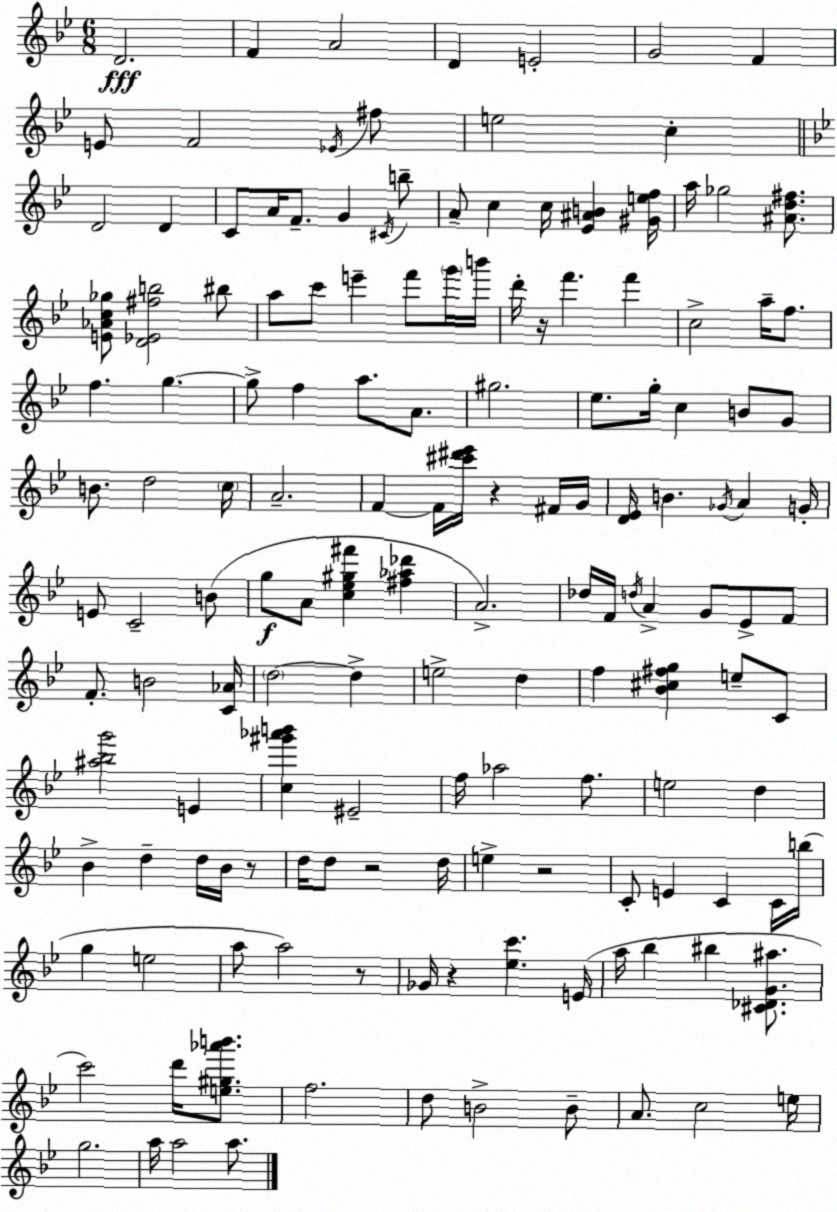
X:1
T:
M:6/8
L:1/8
K:Bb
!fff!D6 | F2 A4 | D2 .=E4 | G4 F2 |
=E F4 {/_E/2} ^f | =e4 .c2 ||
K:Bb
D4 D2 | C A/2 !tenuto!F3/2 G2 {/^C/2} !tenuto!=b | !tenuto!A c2 c/2 [E^A=B]2 [^G=ef]/2 | a/2 _g4 [^Ad^f]3/2 |
[=E_Ac_g] [D_E^f=b]4 ^b | a c' !tenuto!=e'2 f' g'/2 =b'/2 | .d'/2 z/2 f'3 f'2 | !accent!c4 !tenuto!a/2 f3/2 |
f3 g3- | !accent!g f2 a3/2 A3/2 | ^g6 | e3/2 .g/2 c2 =B G |
=B3/2 d4 c/2 | !tenuto!A6 | F2- F/2 [^c'^d'e']/2 z2 ^F/2 G/2 | [DE]/2 =B3 {/_G/2} A2 .=G/2 |
=E !tenuto!C4 (=B | !f!g A [ce^g^f']2 [^f_a_d']2 | !accent!A6) | _d/2 F/2 {/=d/2} !accent!A2 G !accent!E F |
.F3/2 =B4 [C_A]/2 | d4- !accent!d2 | !accent!=e4 d2 | f2 [B^c^fg]2 !tenuto!=e =C |
[^abg']4 =E2 | [c^g'_a'=b']2 !tenuto!^E4 | f/2 _a4 f3/2 | =e4 d2 |
!accent!B2 !tenuto!d2 d/2 B/2 z | d/2 d z4 d/2 | !accent!=e2 z4 | .C =E2 C2 C/2 (=b/2 |
g2 =e4 | a a4) z | _G/2 z2 [ec']3 (=E/2 | a/2 b2 ^b2 [^C_DG^a]3/2 |
c'4) d'/2 [=e^g_a'=b']3/2 | f6 | d !accent!=B4 !tenuto!=B | A3/2 c4 =e/2 |
g6 | a/2 a4 a3/2 |]